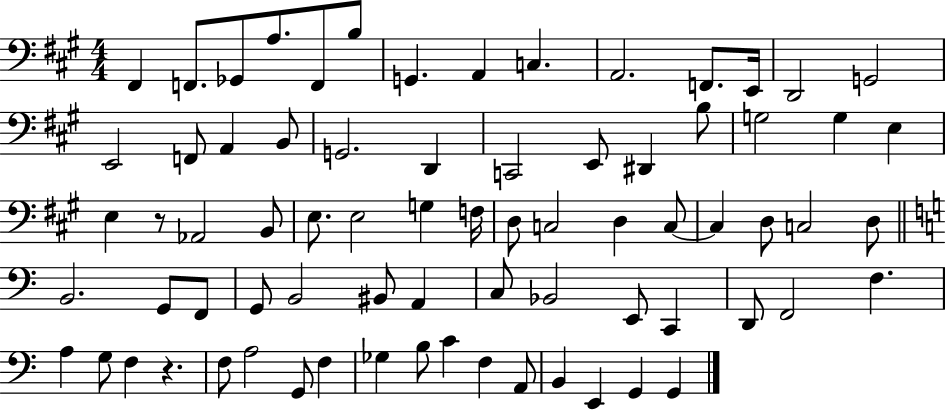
F#2/q F2/e. Gb2/e A3/e. F2/e B3/e G2/q. A2/q C3/q. A2/h. F2/e. E2/s D2/h G2/h E2/h F2/e A2/q B2/e G2/h. D2/q C2/h E2/e D#2/q B3/e G3/h G3/q E3/q E3/q R/e Ab2/h B2/e E3/e. E3/h G3/q F3/s D3/e C3/h D3/q C3/e C3/q D3/e C3/h D3/e B2/h. G2/e F2/e G2/e B2/h B#2/e A2/q C3/e Bb2/h E2/e C2/q D2/e F2/h F3/q. A3/q G3/e F3/q R/q. F3/e A3/h G2/e F3/q Gb3/q B3/e C4/q F3/q A2/e B2/q E2/q G2/q G2/q